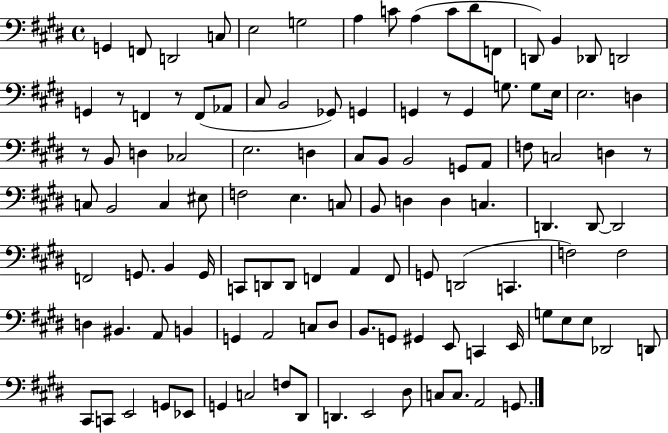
{
  \clef bass
  \time 4/4
  \defaultTimeSignature
  \key e \major
  g,4 f,8 d,2 c8 | e2 g2 | a4 c'8 a4( c'8 dis'8 f,8 | d,8) b,4 des,8 d,2 | \break g,4 r8 f,4 r8 f,8( aes,8 | cis8 b,2 ges,8) g,4 | g,4 r8 g,4 g8. g8 e16 | e2. d4 | \break r8 b,8 d4 ces2 | e2. d4 | cis8 b,8 b,2 g,8 a,8 | f8 c2 d4 r8 | \break c8 b,2 c4 eis8 | f2 e4. c8 | b,8 d4 d4 c4. | d,4. d,8~ d,2 | \break f,2 g,8. b,4 g,16 | c,8 d,8 d,8 f,4 a,4 f,8 | g,8 d,2( c,4. | f2) f2 | \break d4 bis,4. a,8 b,4 | g,4 a,2 c8 dis8 | b,8. g,8 gis,4 e,8 c,4 e,16 | g8 e8 e8 des,2 d,8 | \break cis,8 c,8 e,2 g,8 ees,8 | g,4 c2 f8 dis,8 | d,4. e,2 dis8 | c8 c8. a,2 g,8. | \break \bar "|."
}